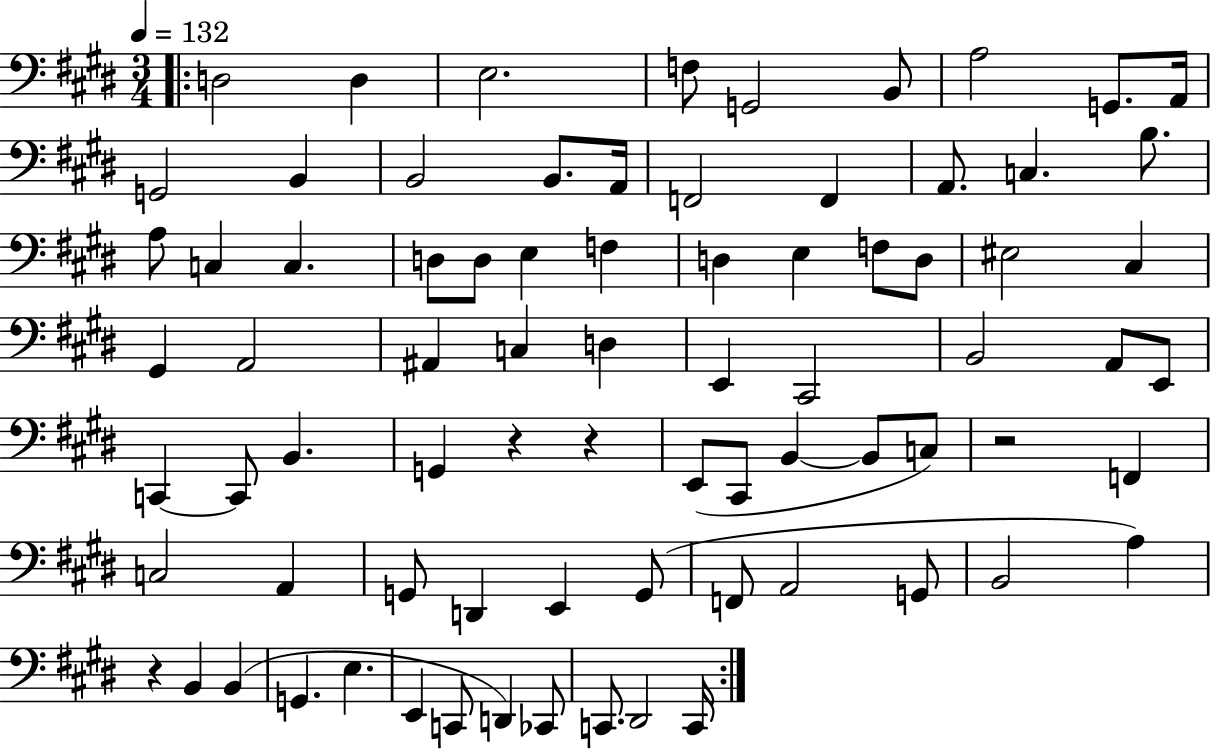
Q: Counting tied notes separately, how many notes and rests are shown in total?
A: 78